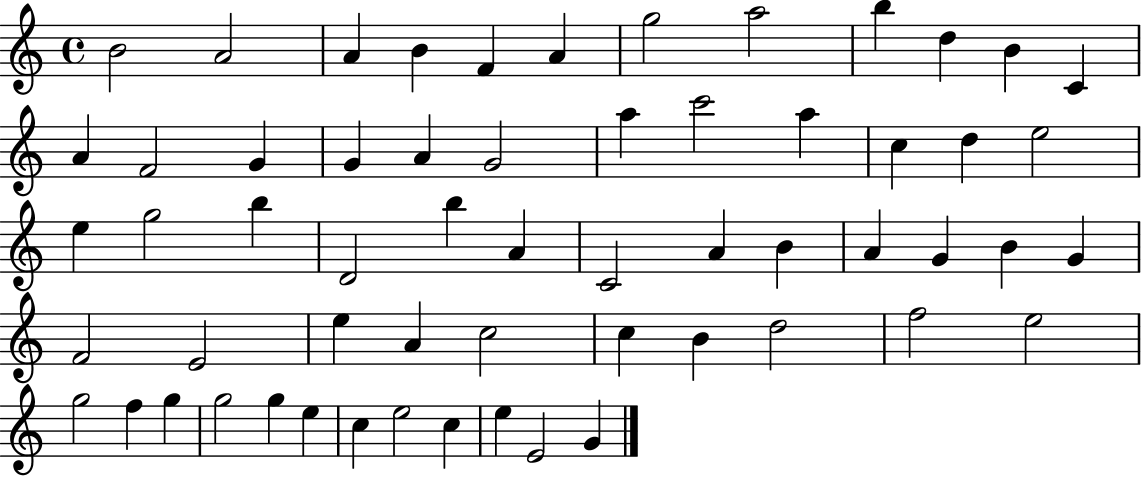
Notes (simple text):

B4/h A4/h A4/q B4/q F4/q A4/q G5/h A5/h B5/q D5/q B4/q C4/q A4/q F4/h G4/q G4/q A4/q G4/h A5/q C6/h A5/q C5/q D5/q E5/h E5/q G5/h B5/q D4/h B5/q A4/q C4/h A4/q B4/q A4/q G4/q B4/q G4/q F4/h E4/h E5/q A4/q C5/h C5/q B4/q D5/h F5/h E5/h G5/h F5/q G5/q G5/h G5/q E5/q C5/q E5/h C5/q E5/q E4/h G4/q